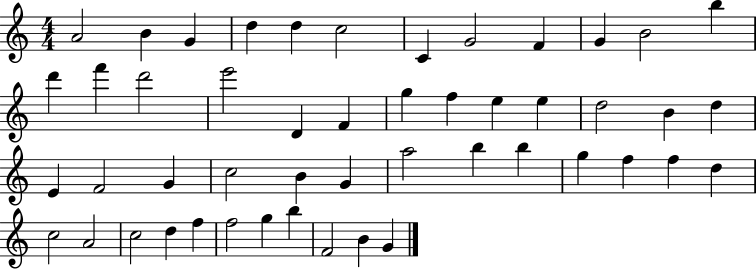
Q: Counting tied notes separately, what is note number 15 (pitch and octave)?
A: D6